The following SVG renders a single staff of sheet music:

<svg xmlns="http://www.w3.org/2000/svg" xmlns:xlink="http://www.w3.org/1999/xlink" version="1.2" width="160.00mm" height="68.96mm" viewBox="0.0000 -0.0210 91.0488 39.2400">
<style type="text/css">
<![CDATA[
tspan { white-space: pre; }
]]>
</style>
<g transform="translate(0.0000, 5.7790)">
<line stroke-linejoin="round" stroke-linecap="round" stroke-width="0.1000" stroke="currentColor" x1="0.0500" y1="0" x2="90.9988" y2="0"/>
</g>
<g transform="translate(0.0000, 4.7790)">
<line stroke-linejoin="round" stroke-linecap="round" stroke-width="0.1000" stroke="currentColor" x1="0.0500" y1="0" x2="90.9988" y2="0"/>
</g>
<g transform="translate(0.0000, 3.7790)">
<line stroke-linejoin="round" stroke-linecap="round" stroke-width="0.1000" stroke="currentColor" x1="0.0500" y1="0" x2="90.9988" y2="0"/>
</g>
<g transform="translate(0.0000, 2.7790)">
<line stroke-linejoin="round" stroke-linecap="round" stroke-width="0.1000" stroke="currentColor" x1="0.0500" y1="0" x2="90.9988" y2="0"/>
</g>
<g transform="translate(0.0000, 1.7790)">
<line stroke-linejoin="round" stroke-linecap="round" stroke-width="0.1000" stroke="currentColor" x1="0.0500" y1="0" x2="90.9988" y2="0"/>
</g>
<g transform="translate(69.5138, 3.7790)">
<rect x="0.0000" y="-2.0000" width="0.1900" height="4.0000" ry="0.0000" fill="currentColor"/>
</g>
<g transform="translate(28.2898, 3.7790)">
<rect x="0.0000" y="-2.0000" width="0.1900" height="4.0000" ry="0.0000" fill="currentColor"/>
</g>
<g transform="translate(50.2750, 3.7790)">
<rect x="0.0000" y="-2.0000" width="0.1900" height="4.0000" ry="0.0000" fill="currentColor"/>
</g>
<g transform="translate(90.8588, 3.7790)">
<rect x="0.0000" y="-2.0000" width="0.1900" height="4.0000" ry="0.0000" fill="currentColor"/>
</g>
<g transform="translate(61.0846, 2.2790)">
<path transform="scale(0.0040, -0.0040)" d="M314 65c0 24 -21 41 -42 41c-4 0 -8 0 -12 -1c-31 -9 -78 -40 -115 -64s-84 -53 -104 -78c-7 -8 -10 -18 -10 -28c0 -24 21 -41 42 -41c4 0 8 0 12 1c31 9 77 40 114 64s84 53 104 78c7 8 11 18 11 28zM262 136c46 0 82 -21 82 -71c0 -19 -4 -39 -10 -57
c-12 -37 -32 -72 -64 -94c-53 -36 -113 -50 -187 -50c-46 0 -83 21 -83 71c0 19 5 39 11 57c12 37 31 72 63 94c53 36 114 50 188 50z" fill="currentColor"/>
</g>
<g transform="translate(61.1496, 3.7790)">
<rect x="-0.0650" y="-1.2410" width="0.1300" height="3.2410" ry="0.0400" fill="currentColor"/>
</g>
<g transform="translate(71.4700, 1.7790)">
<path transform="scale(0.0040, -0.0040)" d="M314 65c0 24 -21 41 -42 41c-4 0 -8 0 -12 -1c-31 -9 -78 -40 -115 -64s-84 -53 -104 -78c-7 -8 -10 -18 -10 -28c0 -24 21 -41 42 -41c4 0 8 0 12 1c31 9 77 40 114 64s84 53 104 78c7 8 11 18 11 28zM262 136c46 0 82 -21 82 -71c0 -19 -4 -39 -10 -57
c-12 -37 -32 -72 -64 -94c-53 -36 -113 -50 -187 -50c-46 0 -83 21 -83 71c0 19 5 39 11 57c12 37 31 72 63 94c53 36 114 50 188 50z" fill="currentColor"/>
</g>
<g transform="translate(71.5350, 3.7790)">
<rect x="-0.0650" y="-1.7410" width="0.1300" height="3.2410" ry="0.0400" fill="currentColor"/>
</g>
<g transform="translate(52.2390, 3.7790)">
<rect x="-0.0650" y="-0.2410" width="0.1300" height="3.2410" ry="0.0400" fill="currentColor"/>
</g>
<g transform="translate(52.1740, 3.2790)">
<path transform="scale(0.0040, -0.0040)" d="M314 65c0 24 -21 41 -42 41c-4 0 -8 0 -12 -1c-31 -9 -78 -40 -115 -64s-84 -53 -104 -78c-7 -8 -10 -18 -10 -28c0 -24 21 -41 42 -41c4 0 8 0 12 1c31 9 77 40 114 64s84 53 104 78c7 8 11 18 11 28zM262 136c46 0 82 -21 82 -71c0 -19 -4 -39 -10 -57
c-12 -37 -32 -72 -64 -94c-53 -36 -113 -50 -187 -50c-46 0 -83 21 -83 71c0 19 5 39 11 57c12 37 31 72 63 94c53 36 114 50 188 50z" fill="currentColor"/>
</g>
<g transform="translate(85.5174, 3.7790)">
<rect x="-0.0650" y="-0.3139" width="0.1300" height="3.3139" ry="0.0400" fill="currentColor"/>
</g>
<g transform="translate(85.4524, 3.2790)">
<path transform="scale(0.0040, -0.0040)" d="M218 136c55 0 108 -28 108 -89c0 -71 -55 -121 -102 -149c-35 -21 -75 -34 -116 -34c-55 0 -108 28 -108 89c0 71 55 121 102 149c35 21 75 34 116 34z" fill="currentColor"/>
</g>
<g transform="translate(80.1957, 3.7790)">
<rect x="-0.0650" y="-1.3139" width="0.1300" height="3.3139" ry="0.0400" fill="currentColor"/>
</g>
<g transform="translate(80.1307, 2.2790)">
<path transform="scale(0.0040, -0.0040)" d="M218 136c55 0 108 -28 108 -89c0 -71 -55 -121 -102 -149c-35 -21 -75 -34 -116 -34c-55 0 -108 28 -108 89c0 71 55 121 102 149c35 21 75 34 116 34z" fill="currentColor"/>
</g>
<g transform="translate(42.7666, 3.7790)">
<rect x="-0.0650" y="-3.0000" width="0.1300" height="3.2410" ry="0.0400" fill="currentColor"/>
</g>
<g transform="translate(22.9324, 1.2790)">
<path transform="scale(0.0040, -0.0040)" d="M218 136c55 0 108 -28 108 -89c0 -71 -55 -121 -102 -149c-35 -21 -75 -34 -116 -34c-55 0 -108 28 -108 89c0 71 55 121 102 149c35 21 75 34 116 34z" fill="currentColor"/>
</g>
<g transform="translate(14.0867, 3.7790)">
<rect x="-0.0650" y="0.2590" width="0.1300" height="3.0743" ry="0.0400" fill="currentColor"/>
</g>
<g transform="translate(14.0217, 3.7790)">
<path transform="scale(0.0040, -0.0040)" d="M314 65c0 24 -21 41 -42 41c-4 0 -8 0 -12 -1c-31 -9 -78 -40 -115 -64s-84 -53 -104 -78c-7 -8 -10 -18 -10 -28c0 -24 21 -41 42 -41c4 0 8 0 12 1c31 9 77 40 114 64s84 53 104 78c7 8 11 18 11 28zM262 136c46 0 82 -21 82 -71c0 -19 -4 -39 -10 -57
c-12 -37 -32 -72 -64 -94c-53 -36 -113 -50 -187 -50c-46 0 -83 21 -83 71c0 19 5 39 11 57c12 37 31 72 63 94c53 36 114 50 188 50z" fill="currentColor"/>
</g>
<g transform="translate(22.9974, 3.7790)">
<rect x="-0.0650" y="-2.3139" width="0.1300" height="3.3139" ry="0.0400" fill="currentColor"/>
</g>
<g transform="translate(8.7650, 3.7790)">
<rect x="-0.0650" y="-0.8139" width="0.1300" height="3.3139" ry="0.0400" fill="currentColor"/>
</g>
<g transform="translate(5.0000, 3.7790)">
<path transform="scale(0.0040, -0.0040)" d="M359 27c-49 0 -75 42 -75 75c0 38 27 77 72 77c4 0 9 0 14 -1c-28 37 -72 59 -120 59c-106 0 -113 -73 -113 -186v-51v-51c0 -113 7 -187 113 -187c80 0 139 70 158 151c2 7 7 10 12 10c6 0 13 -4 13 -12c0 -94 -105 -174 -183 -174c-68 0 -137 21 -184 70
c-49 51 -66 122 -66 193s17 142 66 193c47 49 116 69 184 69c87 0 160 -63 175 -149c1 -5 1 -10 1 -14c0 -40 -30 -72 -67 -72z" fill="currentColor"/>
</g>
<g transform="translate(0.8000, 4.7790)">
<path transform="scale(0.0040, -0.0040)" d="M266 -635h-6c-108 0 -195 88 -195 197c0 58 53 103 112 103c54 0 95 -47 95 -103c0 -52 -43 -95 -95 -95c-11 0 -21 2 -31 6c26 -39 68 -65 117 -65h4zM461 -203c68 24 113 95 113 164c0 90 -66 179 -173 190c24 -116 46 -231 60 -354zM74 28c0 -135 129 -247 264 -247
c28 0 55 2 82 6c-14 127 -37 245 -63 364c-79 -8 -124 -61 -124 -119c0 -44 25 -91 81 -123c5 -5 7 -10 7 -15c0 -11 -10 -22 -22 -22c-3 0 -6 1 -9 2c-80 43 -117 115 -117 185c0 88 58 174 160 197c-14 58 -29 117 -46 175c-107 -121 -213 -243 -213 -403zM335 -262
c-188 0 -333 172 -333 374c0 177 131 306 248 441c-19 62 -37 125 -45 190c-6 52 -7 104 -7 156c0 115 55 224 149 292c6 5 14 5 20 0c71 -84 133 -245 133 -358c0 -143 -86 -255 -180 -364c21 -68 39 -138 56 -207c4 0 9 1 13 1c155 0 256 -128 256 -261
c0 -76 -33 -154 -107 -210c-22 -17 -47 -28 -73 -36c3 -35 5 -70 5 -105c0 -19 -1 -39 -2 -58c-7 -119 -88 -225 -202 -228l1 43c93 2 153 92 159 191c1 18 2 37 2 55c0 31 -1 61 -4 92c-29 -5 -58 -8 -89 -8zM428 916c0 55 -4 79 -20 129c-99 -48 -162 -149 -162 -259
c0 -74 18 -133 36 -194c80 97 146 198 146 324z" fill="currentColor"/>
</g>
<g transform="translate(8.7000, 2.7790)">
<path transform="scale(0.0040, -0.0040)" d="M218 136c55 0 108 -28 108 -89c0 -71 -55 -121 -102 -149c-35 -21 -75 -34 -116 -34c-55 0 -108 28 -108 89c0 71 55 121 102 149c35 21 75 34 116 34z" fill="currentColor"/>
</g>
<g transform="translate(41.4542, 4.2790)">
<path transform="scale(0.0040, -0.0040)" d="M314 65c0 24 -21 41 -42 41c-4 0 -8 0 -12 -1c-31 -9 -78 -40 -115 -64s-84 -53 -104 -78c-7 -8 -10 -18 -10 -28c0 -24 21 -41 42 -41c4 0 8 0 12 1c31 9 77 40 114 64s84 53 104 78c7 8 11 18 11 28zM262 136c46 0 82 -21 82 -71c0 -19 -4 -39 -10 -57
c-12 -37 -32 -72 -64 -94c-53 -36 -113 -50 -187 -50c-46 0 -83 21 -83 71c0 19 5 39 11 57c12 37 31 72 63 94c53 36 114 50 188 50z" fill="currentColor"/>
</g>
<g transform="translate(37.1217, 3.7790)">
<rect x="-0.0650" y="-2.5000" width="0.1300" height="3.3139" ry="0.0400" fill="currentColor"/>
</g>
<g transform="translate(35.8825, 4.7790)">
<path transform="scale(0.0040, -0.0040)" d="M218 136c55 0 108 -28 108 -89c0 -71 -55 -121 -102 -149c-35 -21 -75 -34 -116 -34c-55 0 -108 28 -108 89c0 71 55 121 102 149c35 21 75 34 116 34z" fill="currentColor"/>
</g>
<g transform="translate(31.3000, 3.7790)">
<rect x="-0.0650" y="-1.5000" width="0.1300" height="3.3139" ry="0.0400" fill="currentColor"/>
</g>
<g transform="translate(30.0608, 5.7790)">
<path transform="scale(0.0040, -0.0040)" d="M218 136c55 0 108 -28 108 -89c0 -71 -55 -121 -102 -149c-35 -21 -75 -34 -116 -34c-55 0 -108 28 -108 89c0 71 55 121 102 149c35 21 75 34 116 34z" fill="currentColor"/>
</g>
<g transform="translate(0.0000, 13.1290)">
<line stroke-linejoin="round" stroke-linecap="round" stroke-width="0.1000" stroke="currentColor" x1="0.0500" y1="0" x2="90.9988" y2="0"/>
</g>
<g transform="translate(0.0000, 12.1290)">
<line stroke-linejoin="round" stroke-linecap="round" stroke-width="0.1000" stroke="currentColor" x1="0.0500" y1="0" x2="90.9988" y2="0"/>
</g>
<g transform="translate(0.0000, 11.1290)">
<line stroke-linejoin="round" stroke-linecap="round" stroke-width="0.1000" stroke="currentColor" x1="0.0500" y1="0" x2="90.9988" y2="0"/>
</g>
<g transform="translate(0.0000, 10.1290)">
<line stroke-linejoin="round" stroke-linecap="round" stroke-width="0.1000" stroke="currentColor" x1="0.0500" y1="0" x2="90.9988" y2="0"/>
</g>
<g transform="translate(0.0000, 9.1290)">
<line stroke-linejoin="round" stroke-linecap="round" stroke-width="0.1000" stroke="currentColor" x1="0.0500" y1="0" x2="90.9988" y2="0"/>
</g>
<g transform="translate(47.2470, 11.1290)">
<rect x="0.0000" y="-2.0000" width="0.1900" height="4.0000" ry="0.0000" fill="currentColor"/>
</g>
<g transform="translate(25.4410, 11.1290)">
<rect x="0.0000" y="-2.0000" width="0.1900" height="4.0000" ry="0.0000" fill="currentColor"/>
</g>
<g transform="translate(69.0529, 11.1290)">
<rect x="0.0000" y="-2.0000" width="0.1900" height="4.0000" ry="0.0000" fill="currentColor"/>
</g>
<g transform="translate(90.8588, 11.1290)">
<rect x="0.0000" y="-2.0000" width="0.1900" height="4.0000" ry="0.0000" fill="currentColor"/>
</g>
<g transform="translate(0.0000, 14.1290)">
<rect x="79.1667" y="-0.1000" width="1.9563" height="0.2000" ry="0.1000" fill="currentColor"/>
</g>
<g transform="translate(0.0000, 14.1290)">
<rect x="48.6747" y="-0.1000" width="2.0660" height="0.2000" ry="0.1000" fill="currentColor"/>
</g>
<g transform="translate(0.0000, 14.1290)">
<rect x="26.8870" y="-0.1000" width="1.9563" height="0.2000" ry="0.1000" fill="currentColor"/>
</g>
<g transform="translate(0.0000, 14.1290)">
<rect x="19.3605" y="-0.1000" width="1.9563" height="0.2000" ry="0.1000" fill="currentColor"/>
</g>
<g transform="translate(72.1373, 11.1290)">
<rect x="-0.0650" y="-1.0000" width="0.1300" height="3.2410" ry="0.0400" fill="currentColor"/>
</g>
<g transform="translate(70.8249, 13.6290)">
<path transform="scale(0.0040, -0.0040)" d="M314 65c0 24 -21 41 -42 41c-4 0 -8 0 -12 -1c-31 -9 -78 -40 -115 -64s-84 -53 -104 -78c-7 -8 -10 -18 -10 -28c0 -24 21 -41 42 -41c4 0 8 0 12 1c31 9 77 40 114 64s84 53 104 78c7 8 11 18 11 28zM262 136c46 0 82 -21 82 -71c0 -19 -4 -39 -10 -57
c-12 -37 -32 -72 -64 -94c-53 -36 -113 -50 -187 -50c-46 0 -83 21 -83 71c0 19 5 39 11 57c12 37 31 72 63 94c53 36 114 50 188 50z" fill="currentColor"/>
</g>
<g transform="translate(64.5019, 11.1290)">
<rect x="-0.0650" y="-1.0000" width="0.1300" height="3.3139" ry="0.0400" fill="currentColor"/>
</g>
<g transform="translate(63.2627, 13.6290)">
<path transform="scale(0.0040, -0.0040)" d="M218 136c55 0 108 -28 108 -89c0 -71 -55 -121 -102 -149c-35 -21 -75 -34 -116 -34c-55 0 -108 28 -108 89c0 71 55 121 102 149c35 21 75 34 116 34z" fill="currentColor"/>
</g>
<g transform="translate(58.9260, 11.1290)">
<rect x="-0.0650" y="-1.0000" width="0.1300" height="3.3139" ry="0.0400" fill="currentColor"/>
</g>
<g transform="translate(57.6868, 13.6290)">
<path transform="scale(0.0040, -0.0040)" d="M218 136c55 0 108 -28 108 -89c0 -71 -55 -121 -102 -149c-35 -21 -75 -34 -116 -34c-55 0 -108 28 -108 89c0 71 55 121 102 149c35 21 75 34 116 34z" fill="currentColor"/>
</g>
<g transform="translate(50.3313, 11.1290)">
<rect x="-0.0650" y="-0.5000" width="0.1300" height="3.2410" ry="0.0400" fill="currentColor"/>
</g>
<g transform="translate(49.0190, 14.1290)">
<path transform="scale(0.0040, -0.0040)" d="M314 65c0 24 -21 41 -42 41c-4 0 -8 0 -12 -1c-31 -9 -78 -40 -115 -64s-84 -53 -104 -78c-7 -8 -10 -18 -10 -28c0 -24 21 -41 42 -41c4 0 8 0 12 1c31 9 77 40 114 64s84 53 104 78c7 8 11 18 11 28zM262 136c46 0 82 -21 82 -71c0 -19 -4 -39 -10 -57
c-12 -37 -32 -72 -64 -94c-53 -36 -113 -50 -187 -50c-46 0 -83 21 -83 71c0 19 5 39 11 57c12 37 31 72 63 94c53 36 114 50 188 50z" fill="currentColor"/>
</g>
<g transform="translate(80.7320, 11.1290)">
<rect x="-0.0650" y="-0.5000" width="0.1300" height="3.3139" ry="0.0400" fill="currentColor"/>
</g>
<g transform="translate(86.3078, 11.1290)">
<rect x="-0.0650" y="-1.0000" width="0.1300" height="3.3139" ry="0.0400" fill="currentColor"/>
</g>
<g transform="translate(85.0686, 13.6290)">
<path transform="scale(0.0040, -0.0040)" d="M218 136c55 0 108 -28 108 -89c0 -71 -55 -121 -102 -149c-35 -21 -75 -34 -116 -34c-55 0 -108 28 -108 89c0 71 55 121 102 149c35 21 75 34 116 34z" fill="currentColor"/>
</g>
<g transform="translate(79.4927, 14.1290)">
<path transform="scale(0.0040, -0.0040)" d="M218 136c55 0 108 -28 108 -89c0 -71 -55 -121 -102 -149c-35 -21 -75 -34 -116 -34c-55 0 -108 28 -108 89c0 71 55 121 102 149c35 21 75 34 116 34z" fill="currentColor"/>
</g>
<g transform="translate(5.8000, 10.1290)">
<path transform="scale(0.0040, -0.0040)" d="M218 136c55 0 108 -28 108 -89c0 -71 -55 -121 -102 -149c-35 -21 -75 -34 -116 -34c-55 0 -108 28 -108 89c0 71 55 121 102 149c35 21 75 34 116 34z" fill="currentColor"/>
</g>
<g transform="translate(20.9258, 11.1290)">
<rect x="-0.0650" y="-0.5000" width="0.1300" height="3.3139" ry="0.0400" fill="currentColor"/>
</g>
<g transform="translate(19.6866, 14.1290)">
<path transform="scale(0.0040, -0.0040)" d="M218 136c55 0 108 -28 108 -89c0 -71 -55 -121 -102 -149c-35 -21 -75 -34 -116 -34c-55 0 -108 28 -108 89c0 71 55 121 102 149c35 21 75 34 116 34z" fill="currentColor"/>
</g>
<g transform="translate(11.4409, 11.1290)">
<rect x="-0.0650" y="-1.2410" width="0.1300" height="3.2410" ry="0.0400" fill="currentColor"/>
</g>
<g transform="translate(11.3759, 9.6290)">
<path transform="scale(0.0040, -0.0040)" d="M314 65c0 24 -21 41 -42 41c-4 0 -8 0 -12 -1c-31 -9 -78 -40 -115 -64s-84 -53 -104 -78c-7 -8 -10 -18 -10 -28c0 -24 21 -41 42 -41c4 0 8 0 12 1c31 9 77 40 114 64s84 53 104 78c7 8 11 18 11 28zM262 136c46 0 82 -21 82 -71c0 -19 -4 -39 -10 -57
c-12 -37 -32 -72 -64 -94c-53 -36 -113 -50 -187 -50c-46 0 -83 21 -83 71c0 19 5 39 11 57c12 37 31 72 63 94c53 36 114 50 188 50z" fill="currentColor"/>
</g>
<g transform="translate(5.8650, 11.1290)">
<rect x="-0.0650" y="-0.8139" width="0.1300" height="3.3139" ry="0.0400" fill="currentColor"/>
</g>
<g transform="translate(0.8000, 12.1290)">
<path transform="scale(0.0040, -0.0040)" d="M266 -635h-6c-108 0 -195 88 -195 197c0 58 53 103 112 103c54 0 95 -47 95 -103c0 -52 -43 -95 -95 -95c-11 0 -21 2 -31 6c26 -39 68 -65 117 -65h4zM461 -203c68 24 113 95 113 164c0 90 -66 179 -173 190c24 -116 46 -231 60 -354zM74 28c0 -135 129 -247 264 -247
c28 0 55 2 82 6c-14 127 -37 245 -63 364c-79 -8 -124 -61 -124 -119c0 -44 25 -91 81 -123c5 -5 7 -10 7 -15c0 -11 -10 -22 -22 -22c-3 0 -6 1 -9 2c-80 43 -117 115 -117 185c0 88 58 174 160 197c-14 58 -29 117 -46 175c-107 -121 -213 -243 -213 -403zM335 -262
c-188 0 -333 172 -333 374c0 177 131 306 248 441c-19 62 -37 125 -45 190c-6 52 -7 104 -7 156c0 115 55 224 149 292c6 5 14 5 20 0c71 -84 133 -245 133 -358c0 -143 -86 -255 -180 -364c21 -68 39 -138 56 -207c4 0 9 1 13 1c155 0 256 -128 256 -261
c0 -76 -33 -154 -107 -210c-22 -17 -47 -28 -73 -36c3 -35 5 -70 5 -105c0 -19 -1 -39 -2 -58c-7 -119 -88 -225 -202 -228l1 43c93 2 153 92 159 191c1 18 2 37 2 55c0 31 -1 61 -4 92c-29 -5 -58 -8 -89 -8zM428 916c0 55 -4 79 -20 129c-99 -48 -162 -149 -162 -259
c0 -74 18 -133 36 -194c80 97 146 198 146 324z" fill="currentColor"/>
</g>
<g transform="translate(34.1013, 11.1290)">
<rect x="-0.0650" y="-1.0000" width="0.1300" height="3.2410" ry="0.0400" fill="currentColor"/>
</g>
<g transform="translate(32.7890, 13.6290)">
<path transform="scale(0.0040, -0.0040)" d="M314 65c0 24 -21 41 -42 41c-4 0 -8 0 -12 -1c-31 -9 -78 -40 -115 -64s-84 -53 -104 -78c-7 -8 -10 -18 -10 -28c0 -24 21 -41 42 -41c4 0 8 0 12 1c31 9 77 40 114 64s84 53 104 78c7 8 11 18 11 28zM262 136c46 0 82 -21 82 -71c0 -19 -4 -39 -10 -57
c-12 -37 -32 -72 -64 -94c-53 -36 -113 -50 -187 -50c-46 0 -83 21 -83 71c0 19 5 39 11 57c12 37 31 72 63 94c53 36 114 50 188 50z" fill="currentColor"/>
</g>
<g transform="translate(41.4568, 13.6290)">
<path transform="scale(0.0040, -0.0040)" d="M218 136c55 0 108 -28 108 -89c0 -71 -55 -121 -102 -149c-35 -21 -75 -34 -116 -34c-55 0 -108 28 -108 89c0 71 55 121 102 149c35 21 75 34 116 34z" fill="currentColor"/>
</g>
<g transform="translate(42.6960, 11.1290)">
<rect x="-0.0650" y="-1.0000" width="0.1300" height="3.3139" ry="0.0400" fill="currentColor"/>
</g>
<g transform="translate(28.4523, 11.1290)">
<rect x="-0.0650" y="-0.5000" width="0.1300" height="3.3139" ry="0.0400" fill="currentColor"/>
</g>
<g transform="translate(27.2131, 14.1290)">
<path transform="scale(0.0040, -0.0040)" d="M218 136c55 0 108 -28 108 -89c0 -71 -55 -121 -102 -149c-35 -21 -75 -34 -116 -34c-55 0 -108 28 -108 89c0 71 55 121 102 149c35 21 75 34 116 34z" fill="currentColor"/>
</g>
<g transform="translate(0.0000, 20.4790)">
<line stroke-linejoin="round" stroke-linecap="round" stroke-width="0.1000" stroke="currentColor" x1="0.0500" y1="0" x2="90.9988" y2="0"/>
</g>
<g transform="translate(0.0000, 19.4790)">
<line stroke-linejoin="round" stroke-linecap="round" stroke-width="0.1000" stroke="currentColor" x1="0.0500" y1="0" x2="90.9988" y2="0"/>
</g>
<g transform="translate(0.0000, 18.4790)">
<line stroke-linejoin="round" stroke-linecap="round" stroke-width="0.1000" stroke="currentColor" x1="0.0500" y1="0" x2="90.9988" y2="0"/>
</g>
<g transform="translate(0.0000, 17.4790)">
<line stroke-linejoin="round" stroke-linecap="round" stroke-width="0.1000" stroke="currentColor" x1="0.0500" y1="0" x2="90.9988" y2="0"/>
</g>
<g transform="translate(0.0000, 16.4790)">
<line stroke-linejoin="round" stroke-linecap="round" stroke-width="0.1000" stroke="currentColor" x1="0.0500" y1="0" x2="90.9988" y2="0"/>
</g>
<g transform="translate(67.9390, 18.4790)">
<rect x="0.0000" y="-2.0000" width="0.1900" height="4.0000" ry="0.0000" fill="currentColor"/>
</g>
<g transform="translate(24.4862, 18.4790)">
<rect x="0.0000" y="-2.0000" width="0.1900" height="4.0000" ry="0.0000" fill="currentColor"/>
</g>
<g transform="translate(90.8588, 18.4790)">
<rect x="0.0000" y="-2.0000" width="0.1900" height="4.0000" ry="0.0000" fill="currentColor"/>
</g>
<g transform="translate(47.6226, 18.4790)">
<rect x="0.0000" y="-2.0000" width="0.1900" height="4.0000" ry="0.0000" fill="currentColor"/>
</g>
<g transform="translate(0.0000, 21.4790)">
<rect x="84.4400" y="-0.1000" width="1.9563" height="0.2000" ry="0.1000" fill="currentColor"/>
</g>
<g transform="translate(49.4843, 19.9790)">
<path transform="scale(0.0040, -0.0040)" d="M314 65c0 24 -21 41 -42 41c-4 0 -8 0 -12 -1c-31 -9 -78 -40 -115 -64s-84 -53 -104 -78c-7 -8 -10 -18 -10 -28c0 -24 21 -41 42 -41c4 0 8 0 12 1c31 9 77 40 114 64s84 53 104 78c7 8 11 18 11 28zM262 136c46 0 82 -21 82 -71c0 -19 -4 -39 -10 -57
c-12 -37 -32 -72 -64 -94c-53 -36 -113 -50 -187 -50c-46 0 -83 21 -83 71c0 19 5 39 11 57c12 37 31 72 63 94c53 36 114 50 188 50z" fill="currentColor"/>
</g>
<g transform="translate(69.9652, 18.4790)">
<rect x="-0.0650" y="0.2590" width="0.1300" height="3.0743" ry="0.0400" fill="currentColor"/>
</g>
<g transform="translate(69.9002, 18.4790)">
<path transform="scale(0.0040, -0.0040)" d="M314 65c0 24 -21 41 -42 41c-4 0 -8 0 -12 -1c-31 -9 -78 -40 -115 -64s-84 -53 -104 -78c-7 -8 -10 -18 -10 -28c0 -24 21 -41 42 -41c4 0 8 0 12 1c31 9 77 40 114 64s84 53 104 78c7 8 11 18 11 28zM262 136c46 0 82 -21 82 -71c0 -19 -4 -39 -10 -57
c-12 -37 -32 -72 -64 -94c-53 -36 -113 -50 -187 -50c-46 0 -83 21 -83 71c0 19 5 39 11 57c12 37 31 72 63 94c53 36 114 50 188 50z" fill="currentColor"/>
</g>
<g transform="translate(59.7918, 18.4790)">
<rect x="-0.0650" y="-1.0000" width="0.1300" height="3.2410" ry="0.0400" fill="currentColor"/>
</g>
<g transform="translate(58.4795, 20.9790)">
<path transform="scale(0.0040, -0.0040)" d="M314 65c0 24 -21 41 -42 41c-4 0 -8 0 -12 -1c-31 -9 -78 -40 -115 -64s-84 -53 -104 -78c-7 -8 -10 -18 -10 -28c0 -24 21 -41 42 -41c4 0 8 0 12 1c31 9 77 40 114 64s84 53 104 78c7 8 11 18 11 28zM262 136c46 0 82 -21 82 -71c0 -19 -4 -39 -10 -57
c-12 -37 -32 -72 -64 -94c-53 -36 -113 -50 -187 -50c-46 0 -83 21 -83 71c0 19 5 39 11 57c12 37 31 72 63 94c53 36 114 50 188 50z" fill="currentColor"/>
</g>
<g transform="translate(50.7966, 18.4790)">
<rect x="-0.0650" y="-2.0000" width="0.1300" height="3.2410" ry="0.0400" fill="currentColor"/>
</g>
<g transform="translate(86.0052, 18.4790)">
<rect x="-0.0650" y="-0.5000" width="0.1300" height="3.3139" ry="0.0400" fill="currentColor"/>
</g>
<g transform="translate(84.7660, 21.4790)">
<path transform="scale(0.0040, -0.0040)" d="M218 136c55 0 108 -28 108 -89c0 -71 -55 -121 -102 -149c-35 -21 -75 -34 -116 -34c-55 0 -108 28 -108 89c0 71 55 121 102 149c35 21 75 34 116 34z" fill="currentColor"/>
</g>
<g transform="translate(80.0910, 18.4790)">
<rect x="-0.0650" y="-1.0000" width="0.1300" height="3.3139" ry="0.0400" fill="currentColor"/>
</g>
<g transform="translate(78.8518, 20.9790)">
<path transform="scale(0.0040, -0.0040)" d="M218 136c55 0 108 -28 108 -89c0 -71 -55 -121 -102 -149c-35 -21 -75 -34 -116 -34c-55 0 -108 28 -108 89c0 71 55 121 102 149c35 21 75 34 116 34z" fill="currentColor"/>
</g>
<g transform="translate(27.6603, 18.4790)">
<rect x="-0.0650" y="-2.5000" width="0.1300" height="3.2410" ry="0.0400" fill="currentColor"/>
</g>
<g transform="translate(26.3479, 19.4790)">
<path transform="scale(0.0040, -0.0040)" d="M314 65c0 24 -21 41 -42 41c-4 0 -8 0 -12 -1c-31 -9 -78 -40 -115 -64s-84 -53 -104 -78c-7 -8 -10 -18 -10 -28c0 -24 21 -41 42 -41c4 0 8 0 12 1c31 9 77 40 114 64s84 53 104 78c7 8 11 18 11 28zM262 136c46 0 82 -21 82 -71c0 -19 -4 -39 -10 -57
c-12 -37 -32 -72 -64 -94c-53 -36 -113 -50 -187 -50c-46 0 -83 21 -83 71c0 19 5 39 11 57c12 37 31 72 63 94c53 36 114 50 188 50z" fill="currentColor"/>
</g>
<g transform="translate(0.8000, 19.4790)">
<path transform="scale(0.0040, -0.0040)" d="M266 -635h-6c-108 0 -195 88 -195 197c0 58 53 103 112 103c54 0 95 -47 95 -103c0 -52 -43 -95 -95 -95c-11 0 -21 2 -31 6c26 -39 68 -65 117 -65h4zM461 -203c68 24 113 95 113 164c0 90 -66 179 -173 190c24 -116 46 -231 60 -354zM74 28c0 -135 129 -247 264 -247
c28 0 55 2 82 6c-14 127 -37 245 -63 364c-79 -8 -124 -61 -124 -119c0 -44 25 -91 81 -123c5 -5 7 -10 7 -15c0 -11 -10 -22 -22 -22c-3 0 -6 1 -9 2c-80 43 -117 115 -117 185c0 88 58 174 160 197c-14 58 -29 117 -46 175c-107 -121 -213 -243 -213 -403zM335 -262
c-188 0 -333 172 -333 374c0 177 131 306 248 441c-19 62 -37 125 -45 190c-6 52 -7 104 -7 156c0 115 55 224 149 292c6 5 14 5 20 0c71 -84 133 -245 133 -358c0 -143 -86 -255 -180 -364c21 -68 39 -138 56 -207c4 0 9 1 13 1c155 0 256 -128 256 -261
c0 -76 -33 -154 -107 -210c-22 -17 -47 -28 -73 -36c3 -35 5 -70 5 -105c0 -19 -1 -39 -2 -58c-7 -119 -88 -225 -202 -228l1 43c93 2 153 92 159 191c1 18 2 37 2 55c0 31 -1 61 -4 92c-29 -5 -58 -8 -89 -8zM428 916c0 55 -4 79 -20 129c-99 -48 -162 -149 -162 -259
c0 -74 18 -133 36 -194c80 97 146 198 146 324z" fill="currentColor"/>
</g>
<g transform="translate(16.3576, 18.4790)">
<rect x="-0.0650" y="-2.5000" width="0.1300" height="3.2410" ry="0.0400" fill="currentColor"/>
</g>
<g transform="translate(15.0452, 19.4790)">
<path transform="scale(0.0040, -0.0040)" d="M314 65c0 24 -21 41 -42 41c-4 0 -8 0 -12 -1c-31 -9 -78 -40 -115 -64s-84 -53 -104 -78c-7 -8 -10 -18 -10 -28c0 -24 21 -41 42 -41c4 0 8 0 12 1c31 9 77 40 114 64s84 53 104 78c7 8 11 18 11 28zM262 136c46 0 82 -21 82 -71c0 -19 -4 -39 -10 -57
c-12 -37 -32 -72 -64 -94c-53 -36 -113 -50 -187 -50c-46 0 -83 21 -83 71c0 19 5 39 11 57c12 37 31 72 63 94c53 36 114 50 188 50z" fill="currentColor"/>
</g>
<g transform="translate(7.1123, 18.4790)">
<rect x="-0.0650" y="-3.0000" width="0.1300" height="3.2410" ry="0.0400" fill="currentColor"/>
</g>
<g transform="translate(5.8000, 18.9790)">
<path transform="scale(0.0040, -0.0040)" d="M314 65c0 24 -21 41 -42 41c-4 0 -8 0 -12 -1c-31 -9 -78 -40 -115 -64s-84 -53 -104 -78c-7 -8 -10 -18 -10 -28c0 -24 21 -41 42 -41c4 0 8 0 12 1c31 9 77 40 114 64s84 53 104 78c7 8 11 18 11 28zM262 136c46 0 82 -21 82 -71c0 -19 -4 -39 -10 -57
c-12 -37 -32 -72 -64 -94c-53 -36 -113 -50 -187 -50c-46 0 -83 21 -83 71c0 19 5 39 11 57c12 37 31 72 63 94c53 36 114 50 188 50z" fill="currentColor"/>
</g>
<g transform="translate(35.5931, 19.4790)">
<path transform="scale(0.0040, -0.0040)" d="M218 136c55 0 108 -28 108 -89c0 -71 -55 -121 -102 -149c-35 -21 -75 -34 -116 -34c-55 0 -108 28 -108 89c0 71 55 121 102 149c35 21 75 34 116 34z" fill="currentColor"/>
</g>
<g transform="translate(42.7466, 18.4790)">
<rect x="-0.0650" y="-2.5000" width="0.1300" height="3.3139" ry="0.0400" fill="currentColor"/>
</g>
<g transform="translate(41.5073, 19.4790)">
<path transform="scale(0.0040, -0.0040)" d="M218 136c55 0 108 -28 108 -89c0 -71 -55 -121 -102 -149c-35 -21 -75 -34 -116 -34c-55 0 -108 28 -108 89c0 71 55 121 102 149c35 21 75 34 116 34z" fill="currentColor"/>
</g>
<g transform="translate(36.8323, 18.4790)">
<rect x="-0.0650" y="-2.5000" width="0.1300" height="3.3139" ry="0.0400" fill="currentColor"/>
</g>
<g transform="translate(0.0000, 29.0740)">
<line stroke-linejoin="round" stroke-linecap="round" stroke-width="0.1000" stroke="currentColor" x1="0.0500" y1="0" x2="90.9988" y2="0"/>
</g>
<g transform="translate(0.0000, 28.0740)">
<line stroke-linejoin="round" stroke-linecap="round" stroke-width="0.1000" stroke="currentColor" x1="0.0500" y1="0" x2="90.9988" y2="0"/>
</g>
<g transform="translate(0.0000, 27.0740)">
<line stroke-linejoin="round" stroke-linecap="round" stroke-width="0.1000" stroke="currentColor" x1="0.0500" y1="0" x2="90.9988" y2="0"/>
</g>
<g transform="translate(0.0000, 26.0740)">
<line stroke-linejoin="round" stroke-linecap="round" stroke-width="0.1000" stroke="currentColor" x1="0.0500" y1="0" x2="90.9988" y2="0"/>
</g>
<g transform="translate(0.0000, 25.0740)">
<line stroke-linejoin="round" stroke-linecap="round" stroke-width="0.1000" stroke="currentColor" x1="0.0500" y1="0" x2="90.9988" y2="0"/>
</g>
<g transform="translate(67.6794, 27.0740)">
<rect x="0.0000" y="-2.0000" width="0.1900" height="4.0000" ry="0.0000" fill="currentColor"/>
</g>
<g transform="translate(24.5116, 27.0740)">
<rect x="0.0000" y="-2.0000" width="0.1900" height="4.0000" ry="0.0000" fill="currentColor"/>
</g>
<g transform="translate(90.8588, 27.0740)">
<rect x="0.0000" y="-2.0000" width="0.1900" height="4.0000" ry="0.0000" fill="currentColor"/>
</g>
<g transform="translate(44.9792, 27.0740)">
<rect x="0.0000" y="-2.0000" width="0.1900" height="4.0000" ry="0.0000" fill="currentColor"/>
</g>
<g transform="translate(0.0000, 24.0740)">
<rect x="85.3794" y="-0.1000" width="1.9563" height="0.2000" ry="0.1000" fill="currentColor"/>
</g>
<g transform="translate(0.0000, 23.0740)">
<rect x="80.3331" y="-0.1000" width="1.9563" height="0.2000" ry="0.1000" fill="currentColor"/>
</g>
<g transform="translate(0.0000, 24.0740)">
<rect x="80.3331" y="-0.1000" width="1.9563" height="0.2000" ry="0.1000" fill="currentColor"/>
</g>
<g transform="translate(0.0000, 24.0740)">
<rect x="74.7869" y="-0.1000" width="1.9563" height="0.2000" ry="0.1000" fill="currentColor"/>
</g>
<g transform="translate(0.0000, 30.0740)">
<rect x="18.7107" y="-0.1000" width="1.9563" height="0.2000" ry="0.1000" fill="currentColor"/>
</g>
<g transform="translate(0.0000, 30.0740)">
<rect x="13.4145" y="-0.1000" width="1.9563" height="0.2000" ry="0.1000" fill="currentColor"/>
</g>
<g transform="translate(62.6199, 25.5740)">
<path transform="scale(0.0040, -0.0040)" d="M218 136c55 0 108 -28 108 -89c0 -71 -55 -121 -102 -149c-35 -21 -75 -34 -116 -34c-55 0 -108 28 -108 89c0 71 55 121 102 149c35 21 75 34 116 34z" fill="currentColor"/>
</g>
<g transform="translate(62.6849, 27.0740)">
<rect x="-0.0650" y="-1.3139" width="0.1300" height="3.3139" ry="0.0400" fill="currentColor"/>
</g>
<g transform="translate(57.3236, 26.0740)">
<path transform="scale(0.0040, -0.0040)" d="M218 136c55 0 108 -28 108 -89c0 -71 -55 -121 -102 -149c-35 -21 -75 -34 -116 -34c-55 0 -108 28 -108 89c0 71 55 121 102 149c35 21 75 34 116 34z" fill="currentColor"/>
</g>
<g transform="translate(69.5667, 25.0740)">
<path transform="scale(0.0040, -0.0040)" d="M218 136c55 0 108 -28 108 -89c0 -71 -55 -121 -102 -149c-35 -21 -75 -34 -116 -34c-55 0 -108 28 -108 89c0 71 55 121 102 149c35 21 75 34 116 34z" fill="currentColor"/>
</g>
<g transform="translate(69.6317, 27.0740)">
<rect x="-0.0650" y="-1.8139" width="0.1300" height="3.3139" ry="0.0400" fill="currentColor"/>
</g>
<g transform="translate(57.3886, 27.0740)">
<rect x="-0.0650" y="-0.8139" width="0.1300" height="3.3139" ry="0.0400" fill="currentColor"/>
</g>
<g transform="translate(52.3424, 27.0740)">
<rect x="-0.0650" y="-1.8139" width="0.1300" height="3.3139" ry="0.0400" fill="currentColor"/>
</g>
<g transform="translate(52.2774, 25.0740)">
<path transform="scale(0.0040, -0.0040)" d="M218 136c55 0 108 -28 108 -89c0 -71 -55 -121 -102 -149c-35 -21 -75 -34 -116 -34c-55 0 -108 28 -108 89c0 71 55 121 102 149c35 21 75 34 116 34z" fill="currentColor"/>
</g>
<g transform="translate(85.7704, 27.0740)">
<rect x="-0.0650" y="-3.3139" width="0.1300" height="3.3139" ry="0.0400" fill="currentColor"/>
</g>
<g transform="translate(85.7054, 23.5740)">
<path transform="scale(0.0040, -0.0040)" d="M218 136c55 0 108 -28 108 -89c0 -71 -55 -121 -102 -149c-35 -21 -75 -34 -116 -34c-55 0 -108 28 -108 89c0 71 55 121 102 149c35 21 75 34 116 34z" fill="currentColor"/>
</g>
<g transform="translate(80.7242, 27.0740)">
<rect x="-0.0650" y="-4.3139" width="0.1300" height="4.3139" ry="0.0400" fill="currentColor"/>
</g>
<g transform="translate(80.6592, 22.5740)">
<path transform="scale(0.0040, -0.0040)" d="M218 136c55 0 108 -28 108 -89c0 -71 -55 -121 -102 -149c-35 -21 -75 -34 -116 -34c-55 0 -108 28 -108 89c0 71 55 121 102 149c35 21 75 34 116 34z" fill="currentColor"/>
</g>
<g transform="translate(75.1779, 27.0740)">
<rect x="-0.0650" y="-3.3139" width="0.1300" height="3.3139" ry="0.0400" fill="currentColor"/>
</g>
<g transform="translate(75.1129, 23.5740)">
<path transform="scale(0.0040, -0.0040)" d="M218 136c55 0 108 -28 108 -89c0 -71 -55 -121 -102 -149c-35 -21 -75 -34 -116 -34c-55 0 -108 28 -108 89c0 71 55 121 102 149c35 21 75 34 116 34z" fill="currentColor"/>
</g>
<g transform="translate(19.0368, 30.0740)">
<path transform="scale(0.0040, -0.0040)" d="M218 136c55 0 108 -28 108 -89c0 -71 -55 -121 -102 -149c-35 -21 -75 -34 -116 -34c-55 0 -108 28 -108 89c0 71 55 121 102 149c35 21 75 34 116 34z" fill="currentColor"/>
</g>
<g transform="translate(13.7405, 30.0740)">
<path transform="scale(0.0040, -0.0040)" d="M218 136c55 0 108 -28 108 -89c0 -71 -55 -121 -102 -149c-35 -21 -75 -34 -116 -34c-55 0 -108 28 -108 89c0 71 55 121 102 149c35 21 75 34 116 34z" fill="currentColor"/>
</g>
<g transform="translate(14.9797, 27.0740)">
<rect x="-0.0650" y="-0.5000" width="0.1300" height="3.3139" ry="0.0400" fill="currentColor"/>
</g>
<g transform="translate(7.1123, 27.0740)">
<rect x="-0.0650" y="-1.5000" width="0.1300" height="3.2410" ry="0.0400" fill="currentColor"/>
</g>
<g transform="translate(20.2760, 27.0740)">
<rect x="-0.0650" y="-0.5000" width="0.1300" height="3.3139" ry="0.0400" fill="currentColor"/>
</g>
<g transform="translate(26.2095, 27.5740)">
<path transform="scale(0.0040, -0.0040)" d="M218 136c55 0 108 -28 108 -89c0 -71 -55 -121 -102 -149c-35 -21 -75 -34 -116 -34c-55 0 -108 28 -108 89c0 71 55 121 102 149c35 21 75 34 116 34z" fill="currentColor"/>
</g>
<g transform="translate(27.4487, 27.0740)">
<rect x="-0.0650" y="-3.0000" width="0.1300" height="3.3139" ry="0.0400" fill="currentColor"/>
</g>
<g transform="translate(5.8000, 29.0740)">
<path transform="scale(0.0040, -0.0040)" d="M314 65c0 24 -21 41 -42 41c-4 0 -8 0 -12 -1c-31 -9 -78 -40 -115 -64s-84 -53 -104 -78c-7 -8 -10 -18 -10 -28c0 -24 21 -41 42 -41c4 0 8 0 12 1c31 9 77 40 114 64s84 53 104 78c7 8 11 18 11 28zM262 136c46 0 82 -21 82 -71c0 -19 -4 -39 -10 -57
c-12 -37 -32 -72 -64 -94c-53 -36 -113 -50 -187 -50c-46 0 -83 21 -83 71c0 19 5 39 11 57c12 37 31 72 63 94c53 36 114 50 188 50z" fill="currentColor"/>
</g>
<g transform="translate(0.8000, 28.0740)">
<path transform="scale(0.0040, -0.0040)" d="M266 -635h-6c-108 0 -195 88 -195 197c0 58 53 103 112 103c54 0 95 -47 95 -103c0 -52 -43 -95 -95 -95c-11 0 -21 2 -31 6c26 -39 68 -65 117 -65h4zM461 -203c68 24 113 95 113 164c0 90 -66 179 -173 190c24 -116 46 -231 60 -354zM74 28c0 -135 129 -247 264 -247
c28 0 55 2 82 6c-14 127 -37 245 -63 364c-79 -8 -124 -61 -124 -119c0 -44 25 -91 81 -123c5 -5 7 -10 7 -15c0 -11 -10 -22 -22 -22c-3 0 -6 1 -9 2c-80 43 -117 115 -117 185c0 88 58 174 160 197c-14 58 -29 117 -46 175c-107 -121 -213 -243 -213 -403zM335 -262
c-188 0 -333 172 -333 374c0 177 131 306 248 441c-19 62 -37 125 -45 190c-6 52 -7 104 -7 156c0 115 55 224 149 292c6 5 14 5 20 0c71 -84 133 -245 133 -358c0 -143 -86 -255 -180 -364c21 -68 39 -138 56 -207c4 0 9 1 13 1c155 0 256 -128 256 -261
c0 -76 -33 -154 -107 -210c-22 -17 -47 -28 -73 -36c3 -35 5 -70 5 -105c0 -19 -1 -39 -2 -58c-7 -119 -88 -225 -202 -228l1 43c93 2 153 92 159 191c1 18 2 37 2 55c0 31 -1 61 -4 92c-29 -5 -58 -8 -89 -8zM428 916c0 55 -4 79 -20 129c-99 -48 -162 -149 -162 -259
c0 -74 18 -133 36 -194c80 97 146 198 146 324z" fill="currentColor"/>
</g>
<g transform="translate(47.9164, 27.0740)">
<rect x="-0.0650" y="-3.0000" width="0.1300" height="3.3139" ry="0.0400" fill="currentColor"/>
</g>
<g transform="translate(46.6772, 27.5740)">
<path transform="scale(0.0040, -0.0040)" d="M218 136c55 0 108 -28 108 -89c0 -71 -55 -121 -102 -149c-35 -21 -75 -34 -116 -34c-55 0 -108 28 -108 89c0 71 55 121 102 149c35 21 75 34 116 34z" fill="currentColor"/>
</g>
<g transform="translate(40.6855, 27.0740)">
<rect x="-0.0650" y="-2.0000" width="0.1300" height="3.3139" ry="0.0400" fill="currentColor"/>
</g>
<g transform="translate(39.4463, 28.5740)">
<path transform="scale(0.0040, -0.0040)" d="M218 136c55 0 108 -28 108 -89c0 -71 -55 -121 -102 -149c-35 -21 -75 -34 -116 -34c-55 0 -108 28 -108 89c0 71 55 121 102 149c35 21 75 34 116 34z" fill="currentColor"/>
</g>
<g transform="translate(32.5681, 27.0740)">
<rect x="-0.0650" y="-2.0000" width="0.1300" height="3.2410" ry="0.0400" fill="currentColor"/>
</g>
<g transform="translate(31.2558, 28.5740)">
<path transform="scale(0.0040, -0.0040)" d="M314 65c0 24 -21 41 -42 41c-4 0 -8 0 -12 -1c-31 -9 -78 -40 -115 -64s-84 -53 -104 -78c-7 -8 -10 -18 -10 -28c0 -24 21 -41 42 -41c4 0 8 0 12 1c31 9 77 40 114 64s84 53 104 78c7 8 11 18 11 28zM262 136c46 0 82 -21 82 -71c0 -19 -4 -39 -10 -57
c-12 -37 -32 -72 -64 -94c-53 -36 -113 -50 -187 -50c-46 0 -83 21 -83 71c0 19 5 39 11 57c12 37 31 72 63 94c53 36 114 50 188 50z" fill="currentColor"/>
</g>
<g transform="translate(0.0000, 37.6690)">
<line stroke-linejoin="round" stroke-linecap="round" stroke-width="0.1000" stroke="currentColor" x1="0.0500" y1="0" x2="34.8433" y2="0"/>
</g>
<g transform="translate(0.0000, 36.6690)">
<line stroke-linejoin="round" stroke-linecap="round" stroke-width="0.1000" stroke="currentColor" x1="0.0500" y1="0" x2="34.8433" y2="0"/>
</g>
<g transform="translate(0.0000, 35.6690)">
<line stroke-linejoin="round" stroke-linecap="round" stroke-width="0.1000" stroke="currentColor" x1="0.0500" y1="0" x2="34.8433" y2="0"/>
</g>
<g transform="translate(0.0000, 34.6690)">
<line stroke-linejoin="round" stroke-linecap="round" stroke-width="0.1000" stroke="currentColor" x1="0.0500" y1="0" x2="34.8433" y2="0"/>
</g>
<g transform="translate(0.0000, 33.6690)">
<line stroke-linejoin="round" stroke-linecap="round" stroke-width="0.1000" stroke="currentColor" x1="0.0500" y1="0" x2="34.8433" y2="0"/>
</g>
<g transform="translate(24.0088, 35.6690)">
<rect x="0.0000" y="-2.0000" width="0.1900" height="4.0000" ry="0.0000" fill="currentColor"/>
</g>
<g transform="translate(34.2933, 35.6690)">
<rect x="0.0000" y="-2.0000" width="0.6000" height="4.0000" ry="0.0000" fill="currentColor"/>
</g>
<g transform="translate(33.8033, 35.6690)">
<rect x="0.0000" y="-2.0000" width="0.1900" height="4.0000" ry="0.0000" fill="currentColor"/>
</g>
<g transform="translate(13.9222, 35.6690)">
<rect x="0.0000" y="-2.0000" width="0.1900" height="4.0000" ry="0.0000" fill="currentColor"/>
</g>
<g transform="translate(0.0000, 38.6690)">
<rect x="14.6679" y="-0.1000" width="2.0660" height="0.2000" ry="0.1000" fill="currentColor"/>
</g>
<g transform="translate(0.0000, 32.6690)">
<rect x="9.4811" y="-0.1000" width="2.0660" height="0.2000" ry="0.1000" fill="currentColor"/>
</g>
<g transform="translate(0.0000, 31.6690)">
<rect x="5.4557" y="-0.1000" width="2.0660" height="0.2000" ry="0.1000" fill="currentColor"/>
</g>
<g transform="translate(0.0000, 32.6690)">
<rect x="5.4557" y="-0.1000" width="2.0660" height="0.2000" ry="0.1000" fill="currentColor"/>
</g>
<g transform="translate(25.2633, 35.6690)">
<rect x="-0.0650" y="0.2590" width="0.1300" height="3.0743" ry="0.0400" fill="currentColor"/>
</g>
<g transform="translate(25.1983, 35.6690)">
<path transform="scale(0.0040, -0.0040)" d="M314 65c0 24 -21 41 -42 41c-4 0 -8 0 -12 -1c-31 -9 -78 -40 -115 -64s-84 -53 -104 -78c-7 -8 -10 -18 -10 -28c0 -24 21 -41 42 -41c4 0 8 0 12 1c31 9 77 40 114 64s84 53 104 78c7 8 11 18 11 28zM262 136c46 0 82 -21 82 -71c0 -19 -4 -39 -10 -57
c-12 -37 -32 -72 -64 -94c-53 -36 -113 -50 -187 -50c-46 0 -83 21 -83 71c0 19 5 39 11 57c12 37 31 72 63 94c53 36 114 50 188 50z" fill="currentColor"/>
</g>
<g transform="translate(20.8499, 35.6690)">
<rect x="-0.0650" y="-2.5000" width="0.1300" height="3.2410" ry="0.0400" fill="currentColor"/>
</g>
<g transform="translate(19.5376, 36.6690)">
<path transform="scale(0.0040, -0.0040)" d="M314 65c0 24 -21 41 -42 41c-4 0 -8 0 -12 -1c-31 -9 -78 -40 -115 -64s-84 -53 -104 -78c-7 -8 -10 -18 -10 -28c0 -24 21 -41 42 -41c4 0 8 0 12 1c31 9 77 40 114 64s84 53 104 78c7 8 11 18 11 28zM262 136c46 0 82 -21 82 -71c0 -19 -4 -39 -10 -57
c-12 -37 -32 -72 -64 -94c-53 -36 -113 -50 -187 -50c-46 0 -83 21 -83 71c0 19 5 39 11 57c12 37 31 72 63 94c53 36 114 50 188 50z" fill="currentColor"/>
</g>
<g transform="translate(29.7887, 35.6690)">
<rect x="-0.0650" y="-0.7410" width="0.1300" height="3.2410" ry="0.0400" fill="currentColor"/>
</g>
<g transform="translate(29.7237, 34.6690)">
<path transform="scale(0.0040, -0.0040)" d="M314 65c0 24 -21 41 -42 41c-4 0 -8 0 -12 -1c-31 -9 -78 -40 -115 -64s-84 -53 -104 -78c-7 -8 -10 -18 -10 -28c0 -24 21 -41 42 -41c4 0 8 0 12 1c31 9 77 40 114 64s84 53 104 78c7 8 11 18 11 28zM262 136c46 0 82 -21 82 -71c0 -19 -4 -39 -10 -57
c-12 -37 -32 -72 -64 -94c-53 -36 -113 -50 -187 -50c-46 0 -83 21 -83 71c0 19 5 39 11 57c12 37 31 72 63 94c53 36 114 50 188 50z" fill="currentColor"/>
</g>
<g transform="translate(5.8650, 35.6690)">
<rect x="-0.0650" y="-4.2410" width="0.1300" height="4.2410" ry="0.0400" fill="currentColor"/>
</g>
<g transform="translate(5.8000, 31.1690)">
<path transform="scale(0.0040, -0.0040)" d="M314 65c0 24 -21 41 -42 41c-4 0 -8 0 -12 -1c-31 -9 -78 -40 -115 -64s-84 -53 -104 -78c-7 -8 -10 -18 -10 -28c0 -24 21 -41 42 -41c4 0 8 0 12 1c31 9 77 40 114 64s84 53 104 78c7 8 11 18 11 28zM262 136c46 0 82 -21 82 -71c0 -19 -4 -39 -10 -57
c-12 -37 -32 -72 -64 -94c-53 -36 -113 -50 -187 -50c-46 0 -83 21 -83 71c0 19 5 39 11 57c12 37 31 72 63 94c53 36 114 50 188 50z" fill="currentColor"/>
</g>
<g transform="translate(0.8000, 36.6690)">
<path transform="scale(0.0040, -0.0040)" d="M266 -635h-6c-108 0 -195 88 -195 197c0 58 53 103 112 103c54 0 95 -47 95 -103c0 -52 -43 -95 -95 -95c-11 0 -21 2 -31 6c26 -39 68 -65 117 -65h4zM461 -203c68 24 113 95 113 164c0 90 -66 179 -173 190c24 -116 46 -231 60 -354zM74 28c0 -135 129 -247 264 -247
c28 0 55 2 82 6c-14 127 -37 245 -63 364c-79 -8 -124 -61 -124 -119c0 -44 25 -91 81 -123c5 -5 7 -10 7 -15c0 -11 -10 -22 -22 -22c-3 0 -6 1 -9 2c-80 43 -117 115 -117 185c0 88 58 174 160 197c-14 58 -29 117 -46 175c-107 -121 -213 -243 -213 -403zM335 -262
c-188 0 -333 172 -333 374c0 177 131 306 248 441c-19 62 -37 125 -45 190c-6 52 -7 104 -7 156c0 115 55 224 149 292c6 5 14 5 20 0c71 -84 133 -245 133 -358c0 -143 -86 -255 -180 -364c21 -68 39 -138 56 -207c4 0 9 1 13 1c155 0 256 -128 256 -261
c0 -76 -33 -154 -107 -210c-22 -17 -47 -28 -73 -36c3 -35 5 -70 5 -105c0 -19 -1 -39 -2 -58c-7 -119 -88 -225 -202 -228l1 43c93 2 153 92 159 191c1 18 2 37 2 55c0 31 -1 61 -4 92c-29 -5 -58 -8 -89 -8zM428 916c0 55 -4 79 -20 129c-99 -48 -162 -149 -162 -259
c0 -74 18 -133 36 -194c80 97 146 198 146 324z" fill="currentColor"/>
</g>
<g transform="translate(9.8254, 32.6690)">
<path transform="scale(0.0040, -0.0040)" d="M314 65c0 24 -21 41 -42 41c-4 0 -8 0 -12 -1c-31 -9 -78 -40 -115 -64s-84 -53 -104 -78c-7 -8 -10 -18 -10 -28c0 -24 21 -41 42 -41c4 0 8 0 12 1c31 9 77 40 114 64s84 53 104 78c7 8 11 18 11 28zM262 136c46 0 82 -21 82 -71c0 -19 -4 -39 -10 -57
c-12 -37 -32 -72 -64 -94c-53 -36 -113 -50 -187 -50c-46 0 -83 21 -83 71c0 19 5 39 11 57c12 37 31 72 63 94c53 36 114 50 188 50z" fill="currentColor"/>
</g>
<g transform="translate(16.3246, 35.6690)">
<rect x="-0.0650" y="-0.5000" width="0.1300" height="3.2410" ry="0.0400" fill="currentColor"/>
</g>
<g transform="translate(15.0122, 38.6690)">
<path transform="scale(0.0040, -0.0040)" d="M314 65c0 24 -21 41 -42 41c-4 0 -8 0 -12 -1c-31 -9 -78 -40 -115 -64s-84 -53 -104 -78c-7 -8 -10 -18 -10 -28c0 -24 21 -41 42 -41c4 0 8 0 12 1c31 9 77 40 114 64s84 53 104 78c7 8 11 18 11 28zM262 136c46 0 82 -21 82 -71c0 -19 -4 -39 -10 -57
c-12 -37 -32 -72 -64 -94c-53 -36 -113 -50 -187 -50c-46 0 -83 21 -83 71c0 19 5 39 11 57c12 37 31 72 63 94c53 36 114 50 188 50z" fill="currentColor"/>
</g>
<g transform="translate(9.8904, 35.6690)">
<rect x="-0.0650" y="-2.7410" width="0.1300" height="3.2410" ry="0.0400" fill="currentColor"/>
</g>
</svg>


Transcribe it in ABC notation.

X:1
T:
M:C
L:1/8
K:C
d2 B4 g2 | E2 G2 A4 | c4 e4 | f4 e2 c2 |
d2 e4 C2 | C2 D4 D2 | C4 D2 D2 | D4 C2 D2 |
A4 G4 | G4 G2 G2 | F4 D4 | B4 D2 C2 |
E4 C2 C2 | A2 F4 F2 | A2 f2 d2 e2 | f2 b2 d'2 b2 |
d'4 a4 | C4 G4 | B4 d4 |]